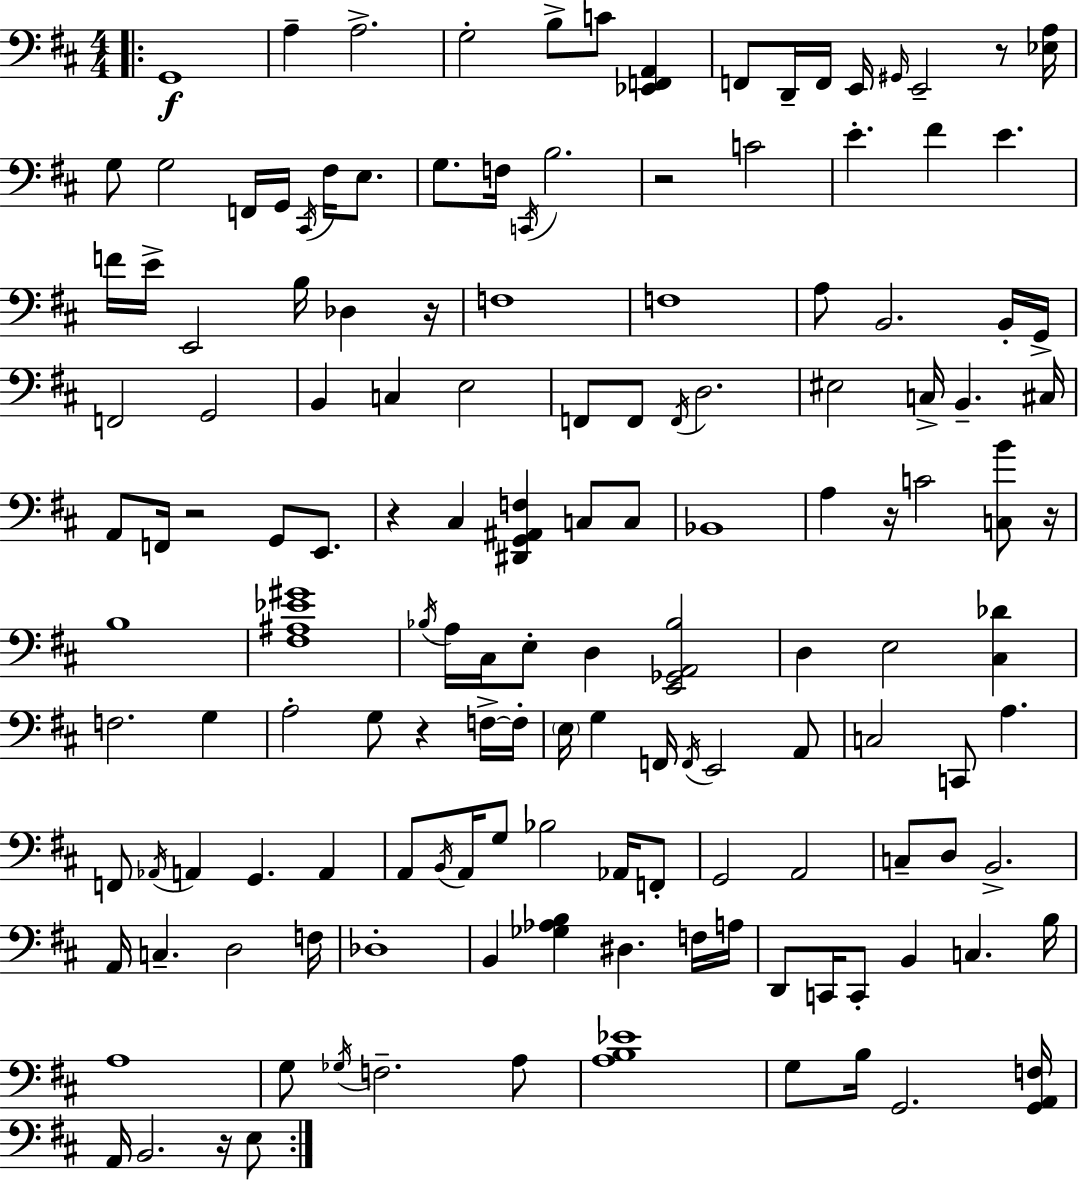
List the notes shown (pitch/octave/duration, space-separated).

G2/w A3/q A3/h. G3/h B3/e C4/e [Eb2,F2,A2]/q F2/e D2/s F2/s E2/s {G#2/s} E2/h R/e [Eb3,A3]/s G3/e G3/h F2/s G2/s {C#2/s} F#3/s E3/e. G3/e. F3/s {C2/s} B3/h. R/h C4/h E4/q. F#4/q E4/q. F4/s E4/s E2/h B3/s Db3/q R/s F3/w F3/w A3/e B2/h. B2/s G2/s F2/h G2/h B2/q C3/q E3/h F2/e F2/e {F2/s} D3/h. E#3/h C3/s B2/q. C#3/s A2/e F2/s R/h G2/e E2/e. R/q C#3/q [D#2,G2,A#2,F3]/q C3/e C3/e Bb2/w A3/q R/s C4/h [C3,B4]/e R/s B3/w [F#3,A#3,Eb4,G#4]/w {Bb3/s} A3/s C#3/s E3/e D3/q [E2,Gb2,A2,Bb3]/h D3/q E3/h [C#3,Db4]/q F3/h. G3/q A3/h G3/e R/q F3/s F3/s E3/s G3/q F2/s {F2/s} E2/h A2/e C3/h C2/e A3/q. F2/e {Ab2/s} A2/q G2/q. A2/q A2/e {B2/s} A2/s G3/e Bb3/h Ab2/s F2/e G2/h A2/h C3/e D3/e B2/h. A2/s C3/q. D3/h F3/s Db3/w B2/q [Gb3,Ab3,B3]/q D#3/q. F3/s A3/s D2/e C2/s C2/e B2/q C3/q. B3/s A3/w G3/e {Gb3/s} F3/h. A3/e [A3,B3,Eb4]/w G3/e B3/s G2/h. [G2,A2,F3]/s A2/s B2/h. R/s E3/e